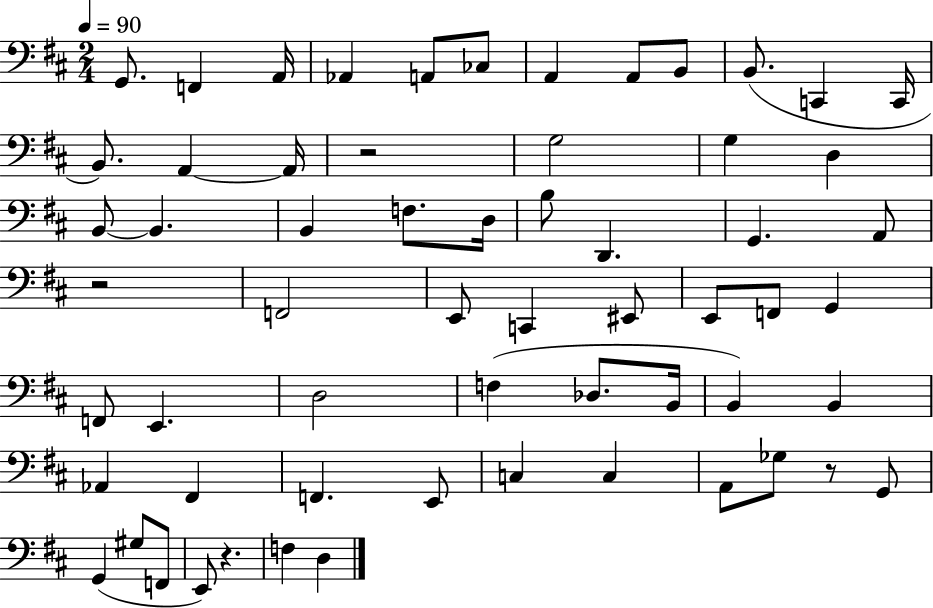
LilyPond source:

{
  \clef bass
  \numericTimeSignature
  \time 2/4
  \key d \major
  \tempo 4 = 90
  g,8. f,4 a,16 | aes,4 a,8 ces8 | a,4 a,8 b,8 | b,8.( c,4 c,16 | \break b,8.) a,4~ a,16 | r2 | g2 | g4 d4 | \break b,8~ b,4. | b,4 f8. d16 | b8 d,4. | g,4. a,8 | \break r2 | f,2 | e,8 c,4 eis,8 | e,8 f,8 g,4 | \break f,8 e,4. | d2 | f4( des8. b,16 | b,4) b,4 | \break aes,4 fis,4 | f,4. e,8 | c4 c4 | a,8 ges8 r8 g,8 | \break g,4( gis8 f,8 | e,8) r4. | f4 d4 | \bar "|."
}